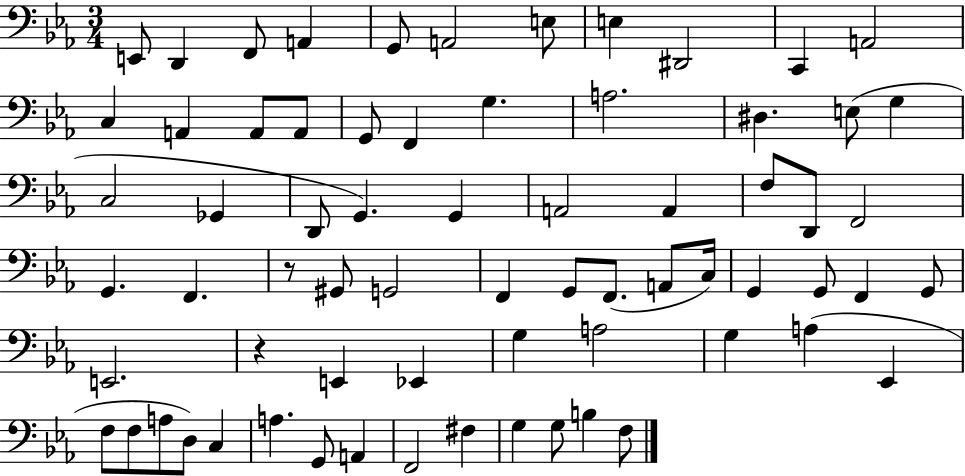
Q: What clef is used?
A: bass